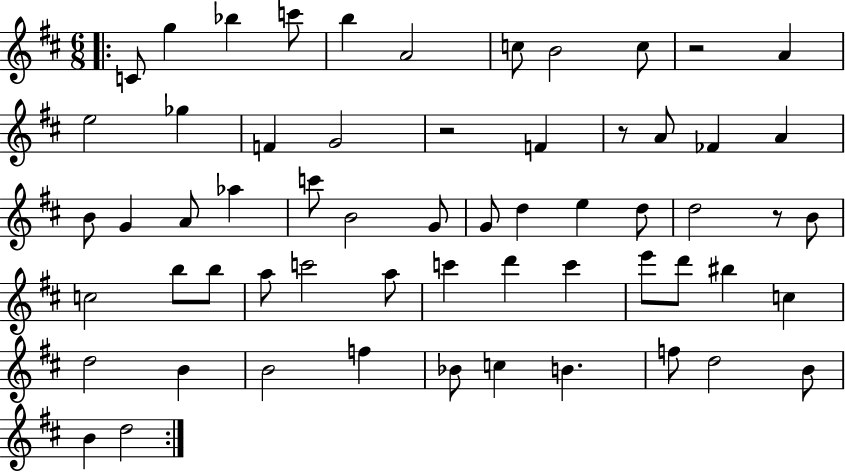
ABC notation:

X:1
T:
M:6/8
L:1/8
K:D
|: =C g2 _b2 =c' | b2 A4 | =c B4 =c | z4 A2 |
e4 _g2 | =F2 G4 | z4 =F2 | z A _F2 A2 |
B G2 A _a2 | =c' B4 G | G d2 e2 d | d4 z B |
=c4 b b | a =c'4 a | =c'2 d'2 =c'2 | e' d' ^b2 =c2 |
d4 B2 | B4 =f2 | _B =c2 =B3 | =f d4 B |
B2 d4 :|